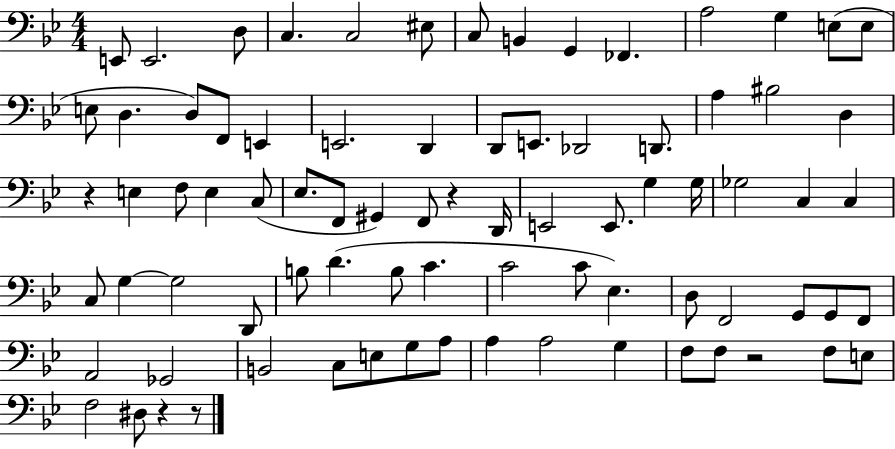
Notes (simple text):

E2/e E2/h. D3/e C3/q. C3/h E#3/e C3/e B2/q G2/q Fb2/q. A3/h G3/q E3/e E3/e E3/e D3/q. D3/e F2/e E2/q E2/h. D2/q D2/e E2/e. Db2/h D2/e. A3/q B#3/h D3/q R/q E3/q F3/e E3/q C3/e Eb3/e. F2/e G#2/q F2/e R/q D2/s E2/h E2/e. G3/q G3/s Gb3/h C3/q C3/q C3/e G3/q G3/h D2/e B3/e D4/q. B3/e C4/q. C4/h C4/e Eb3/q. D3/e F2/h G2/e G2/e F2/e A2/h Gb2/h B2/h C3/e E3/e G3/e A3/e A3/q A3/h G3/q F3/e F3/e R/h F3/e E3/e F3/h D#3/e R/q R/e